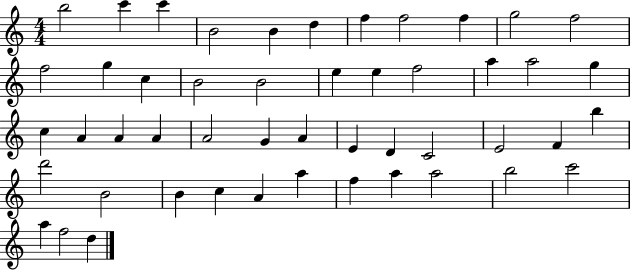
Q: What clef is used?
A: treble